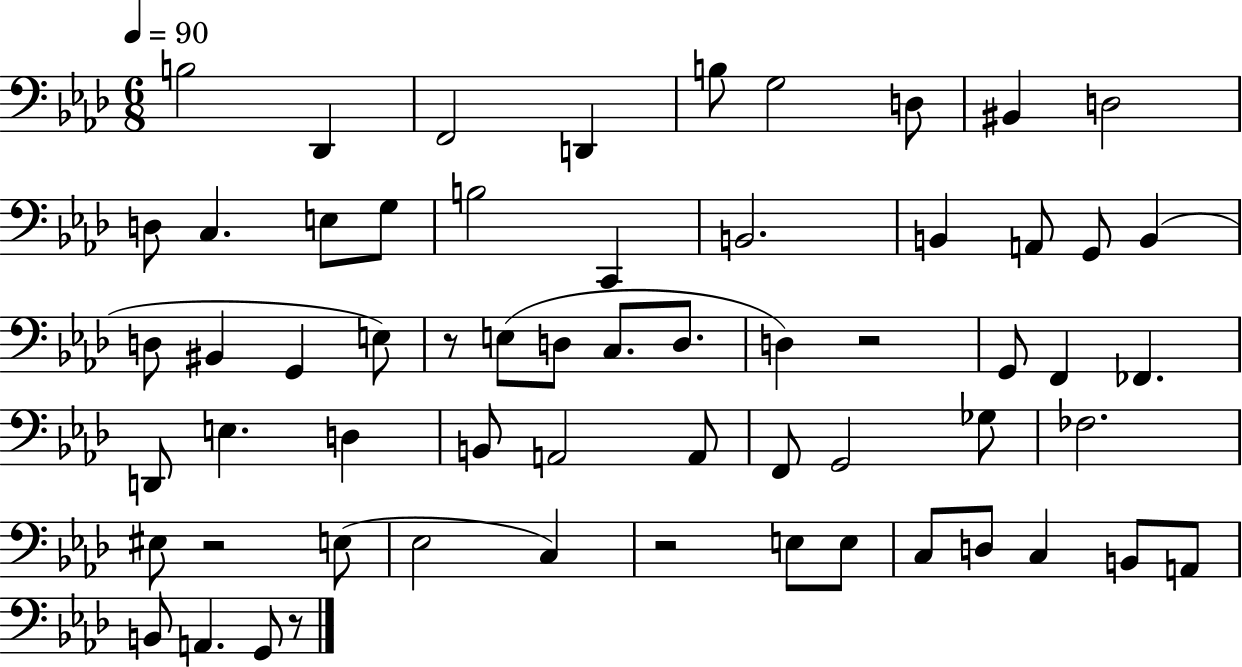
X:1
T:
M:6/8
L:1/8
Q:1/4=90
K:Ab clef=bass
=B,4 D,,2 | F,,4 =D,,2 | =B, G,4 =D, | ^B,,2 =D,4 |
=D, C,3 =E, G, | =B,4 C,,2 | =B,,6 | =B,,2 =A,, G,, (=B,,2 |
=D, ^B,,2 G,,2 =E,) | z (=E, =D, C,3/2 =D,3/2 | =D,2) z4 | G,, F,,2 _F,,3 |
=D,, =E,3 =D,2 | =B,, =A,,4 =A,, | F,, G,,4 _G, | _F,6 |
^E, z4 (=E, | E,4 C,2) | z4 =E, =E, | C, =D, C,2 =B,, =A,, |
=B,, =A,,3 G,, z |]